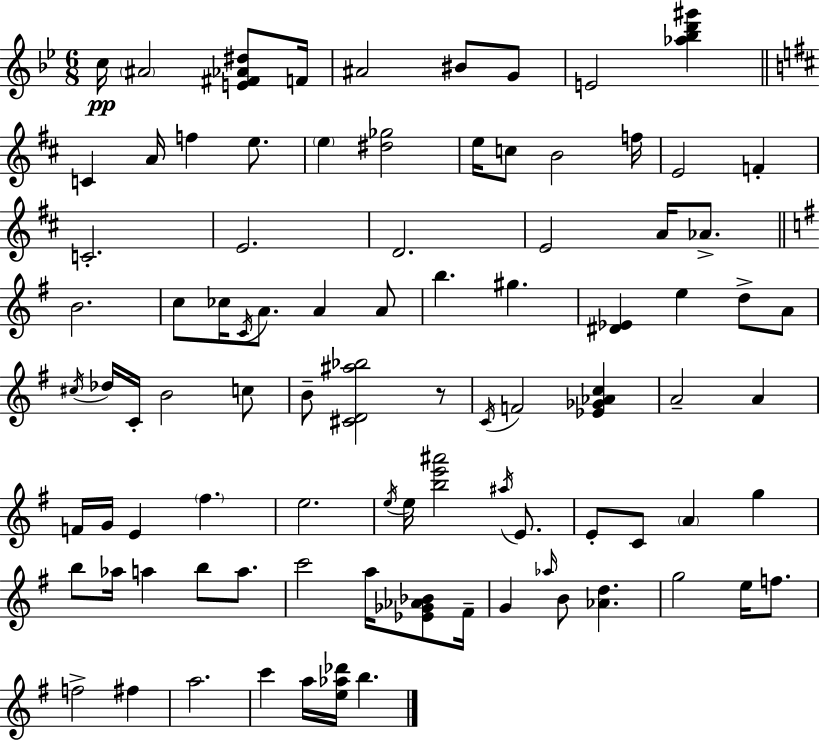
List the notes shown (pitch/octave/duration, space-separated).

C5/s A#4/h [E4,F#4,Ab4,D#5]/e F4/s A#4/h B#4/e G4/e E4/h [Ab5,Bb5,D6,G#6]/q C4/q A4/s F5/q E5/e. E5/q [D#5,Gb5]/h E5/s C5/e B4/h F5/s E4/h F4/q C4/h. E4/h. D4/h. E4/h A4/s Ab4/e. B4/h. C5/e Cb5/s {C4/s} A4/e. A4/q A4/e B5/q. G#5/q. [D#4,Eb4]/q E5/q D5/e A4/e {C#5/s} Db5/s C4/s B4/h C5/e B4/e [C#4,D4,A#5,Bb5]/h R/e {C4/s} F4/h [Eb4,Gb4,Ab4,C5]/q A4/h A4/q F4/s G4/s E4/q F#5/q. E5/h. {E5/s} E5/s [B5,E6,A#6]/h {A#5/s} E4/e. E4/e C4/e A4/q G5/q B5/e Ab5/s A5/q B5/e A5/e. C6/h A5/s [Eb4,Gb4,Ab4,Bb4]/e F#4/s G4/q {Ab5/s} B4/e [Ab4,D5]/q. G5/h E5/s F5/e. F5/h F#5/q A5/h. C6/q A5/s [E5,Ab5,Db6]/s B5/q.